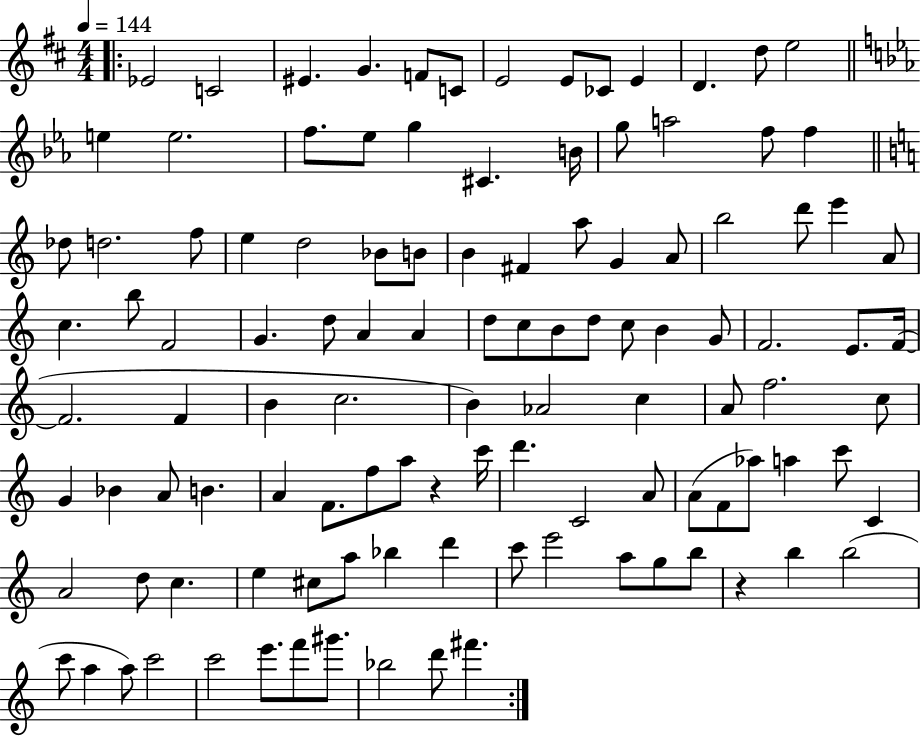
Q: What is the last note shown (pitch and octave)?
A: F#6